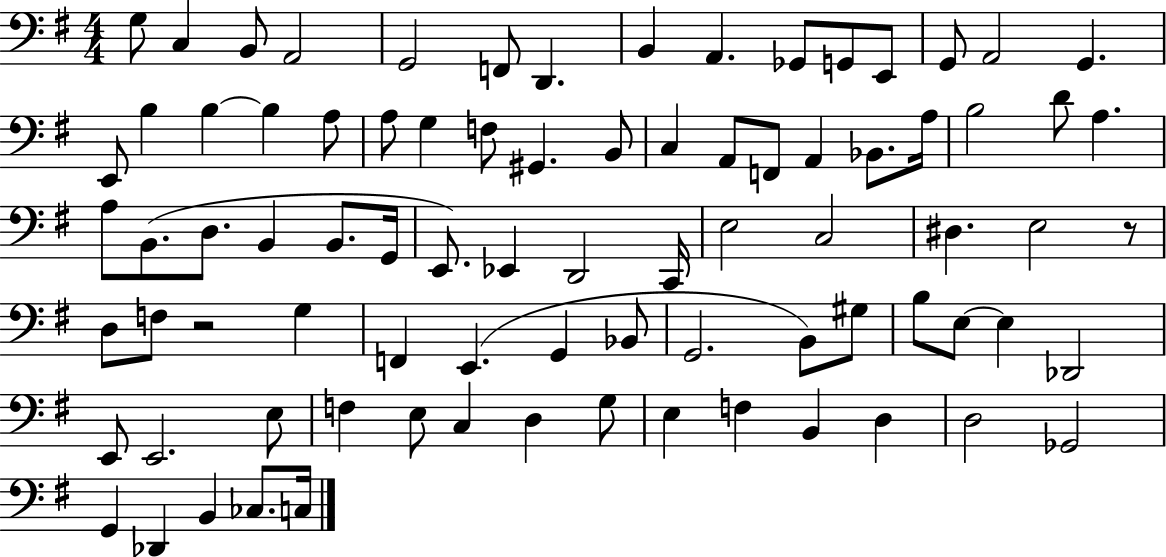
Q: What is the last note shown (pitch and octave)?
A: C3